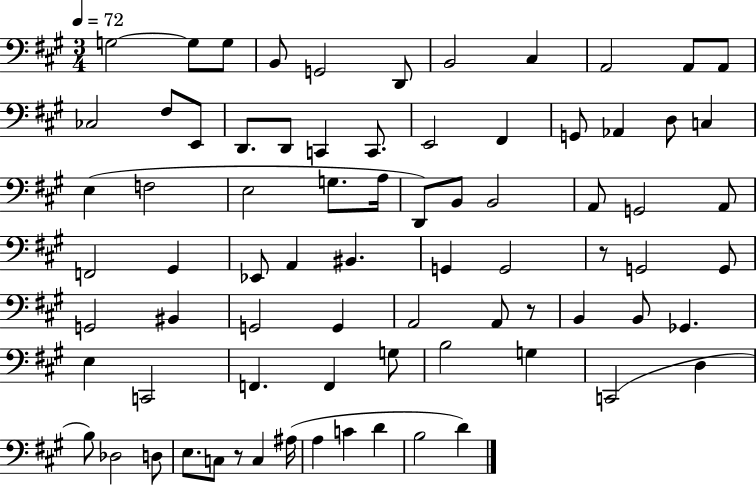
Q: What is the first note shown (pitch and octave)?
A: G3